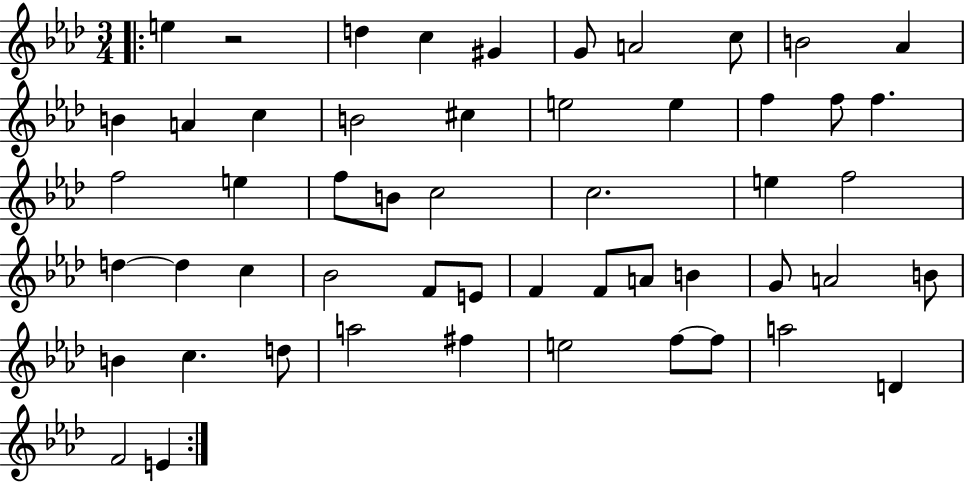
E5/q R/h D5/q C5/q G#4/q G4/e A4/h C5/e B4/h Ab4/q B4/q A4/q C5/q B4/h C#5/q E5/h E5/q F5/q F5/e F5/q. F5/h E5/q F5/e B4/e C5/h C5/h. E5/q F5/h D5/q D5/q C5/q Bb4/h F4/e E4/e F4/q F4/e A4/e B4/q G4/e A4/h B4/e B4/q C5/q. D5/e A5/h F#5/q E5/h F5/e F5/e A5/h D4/q F4/h E4/q